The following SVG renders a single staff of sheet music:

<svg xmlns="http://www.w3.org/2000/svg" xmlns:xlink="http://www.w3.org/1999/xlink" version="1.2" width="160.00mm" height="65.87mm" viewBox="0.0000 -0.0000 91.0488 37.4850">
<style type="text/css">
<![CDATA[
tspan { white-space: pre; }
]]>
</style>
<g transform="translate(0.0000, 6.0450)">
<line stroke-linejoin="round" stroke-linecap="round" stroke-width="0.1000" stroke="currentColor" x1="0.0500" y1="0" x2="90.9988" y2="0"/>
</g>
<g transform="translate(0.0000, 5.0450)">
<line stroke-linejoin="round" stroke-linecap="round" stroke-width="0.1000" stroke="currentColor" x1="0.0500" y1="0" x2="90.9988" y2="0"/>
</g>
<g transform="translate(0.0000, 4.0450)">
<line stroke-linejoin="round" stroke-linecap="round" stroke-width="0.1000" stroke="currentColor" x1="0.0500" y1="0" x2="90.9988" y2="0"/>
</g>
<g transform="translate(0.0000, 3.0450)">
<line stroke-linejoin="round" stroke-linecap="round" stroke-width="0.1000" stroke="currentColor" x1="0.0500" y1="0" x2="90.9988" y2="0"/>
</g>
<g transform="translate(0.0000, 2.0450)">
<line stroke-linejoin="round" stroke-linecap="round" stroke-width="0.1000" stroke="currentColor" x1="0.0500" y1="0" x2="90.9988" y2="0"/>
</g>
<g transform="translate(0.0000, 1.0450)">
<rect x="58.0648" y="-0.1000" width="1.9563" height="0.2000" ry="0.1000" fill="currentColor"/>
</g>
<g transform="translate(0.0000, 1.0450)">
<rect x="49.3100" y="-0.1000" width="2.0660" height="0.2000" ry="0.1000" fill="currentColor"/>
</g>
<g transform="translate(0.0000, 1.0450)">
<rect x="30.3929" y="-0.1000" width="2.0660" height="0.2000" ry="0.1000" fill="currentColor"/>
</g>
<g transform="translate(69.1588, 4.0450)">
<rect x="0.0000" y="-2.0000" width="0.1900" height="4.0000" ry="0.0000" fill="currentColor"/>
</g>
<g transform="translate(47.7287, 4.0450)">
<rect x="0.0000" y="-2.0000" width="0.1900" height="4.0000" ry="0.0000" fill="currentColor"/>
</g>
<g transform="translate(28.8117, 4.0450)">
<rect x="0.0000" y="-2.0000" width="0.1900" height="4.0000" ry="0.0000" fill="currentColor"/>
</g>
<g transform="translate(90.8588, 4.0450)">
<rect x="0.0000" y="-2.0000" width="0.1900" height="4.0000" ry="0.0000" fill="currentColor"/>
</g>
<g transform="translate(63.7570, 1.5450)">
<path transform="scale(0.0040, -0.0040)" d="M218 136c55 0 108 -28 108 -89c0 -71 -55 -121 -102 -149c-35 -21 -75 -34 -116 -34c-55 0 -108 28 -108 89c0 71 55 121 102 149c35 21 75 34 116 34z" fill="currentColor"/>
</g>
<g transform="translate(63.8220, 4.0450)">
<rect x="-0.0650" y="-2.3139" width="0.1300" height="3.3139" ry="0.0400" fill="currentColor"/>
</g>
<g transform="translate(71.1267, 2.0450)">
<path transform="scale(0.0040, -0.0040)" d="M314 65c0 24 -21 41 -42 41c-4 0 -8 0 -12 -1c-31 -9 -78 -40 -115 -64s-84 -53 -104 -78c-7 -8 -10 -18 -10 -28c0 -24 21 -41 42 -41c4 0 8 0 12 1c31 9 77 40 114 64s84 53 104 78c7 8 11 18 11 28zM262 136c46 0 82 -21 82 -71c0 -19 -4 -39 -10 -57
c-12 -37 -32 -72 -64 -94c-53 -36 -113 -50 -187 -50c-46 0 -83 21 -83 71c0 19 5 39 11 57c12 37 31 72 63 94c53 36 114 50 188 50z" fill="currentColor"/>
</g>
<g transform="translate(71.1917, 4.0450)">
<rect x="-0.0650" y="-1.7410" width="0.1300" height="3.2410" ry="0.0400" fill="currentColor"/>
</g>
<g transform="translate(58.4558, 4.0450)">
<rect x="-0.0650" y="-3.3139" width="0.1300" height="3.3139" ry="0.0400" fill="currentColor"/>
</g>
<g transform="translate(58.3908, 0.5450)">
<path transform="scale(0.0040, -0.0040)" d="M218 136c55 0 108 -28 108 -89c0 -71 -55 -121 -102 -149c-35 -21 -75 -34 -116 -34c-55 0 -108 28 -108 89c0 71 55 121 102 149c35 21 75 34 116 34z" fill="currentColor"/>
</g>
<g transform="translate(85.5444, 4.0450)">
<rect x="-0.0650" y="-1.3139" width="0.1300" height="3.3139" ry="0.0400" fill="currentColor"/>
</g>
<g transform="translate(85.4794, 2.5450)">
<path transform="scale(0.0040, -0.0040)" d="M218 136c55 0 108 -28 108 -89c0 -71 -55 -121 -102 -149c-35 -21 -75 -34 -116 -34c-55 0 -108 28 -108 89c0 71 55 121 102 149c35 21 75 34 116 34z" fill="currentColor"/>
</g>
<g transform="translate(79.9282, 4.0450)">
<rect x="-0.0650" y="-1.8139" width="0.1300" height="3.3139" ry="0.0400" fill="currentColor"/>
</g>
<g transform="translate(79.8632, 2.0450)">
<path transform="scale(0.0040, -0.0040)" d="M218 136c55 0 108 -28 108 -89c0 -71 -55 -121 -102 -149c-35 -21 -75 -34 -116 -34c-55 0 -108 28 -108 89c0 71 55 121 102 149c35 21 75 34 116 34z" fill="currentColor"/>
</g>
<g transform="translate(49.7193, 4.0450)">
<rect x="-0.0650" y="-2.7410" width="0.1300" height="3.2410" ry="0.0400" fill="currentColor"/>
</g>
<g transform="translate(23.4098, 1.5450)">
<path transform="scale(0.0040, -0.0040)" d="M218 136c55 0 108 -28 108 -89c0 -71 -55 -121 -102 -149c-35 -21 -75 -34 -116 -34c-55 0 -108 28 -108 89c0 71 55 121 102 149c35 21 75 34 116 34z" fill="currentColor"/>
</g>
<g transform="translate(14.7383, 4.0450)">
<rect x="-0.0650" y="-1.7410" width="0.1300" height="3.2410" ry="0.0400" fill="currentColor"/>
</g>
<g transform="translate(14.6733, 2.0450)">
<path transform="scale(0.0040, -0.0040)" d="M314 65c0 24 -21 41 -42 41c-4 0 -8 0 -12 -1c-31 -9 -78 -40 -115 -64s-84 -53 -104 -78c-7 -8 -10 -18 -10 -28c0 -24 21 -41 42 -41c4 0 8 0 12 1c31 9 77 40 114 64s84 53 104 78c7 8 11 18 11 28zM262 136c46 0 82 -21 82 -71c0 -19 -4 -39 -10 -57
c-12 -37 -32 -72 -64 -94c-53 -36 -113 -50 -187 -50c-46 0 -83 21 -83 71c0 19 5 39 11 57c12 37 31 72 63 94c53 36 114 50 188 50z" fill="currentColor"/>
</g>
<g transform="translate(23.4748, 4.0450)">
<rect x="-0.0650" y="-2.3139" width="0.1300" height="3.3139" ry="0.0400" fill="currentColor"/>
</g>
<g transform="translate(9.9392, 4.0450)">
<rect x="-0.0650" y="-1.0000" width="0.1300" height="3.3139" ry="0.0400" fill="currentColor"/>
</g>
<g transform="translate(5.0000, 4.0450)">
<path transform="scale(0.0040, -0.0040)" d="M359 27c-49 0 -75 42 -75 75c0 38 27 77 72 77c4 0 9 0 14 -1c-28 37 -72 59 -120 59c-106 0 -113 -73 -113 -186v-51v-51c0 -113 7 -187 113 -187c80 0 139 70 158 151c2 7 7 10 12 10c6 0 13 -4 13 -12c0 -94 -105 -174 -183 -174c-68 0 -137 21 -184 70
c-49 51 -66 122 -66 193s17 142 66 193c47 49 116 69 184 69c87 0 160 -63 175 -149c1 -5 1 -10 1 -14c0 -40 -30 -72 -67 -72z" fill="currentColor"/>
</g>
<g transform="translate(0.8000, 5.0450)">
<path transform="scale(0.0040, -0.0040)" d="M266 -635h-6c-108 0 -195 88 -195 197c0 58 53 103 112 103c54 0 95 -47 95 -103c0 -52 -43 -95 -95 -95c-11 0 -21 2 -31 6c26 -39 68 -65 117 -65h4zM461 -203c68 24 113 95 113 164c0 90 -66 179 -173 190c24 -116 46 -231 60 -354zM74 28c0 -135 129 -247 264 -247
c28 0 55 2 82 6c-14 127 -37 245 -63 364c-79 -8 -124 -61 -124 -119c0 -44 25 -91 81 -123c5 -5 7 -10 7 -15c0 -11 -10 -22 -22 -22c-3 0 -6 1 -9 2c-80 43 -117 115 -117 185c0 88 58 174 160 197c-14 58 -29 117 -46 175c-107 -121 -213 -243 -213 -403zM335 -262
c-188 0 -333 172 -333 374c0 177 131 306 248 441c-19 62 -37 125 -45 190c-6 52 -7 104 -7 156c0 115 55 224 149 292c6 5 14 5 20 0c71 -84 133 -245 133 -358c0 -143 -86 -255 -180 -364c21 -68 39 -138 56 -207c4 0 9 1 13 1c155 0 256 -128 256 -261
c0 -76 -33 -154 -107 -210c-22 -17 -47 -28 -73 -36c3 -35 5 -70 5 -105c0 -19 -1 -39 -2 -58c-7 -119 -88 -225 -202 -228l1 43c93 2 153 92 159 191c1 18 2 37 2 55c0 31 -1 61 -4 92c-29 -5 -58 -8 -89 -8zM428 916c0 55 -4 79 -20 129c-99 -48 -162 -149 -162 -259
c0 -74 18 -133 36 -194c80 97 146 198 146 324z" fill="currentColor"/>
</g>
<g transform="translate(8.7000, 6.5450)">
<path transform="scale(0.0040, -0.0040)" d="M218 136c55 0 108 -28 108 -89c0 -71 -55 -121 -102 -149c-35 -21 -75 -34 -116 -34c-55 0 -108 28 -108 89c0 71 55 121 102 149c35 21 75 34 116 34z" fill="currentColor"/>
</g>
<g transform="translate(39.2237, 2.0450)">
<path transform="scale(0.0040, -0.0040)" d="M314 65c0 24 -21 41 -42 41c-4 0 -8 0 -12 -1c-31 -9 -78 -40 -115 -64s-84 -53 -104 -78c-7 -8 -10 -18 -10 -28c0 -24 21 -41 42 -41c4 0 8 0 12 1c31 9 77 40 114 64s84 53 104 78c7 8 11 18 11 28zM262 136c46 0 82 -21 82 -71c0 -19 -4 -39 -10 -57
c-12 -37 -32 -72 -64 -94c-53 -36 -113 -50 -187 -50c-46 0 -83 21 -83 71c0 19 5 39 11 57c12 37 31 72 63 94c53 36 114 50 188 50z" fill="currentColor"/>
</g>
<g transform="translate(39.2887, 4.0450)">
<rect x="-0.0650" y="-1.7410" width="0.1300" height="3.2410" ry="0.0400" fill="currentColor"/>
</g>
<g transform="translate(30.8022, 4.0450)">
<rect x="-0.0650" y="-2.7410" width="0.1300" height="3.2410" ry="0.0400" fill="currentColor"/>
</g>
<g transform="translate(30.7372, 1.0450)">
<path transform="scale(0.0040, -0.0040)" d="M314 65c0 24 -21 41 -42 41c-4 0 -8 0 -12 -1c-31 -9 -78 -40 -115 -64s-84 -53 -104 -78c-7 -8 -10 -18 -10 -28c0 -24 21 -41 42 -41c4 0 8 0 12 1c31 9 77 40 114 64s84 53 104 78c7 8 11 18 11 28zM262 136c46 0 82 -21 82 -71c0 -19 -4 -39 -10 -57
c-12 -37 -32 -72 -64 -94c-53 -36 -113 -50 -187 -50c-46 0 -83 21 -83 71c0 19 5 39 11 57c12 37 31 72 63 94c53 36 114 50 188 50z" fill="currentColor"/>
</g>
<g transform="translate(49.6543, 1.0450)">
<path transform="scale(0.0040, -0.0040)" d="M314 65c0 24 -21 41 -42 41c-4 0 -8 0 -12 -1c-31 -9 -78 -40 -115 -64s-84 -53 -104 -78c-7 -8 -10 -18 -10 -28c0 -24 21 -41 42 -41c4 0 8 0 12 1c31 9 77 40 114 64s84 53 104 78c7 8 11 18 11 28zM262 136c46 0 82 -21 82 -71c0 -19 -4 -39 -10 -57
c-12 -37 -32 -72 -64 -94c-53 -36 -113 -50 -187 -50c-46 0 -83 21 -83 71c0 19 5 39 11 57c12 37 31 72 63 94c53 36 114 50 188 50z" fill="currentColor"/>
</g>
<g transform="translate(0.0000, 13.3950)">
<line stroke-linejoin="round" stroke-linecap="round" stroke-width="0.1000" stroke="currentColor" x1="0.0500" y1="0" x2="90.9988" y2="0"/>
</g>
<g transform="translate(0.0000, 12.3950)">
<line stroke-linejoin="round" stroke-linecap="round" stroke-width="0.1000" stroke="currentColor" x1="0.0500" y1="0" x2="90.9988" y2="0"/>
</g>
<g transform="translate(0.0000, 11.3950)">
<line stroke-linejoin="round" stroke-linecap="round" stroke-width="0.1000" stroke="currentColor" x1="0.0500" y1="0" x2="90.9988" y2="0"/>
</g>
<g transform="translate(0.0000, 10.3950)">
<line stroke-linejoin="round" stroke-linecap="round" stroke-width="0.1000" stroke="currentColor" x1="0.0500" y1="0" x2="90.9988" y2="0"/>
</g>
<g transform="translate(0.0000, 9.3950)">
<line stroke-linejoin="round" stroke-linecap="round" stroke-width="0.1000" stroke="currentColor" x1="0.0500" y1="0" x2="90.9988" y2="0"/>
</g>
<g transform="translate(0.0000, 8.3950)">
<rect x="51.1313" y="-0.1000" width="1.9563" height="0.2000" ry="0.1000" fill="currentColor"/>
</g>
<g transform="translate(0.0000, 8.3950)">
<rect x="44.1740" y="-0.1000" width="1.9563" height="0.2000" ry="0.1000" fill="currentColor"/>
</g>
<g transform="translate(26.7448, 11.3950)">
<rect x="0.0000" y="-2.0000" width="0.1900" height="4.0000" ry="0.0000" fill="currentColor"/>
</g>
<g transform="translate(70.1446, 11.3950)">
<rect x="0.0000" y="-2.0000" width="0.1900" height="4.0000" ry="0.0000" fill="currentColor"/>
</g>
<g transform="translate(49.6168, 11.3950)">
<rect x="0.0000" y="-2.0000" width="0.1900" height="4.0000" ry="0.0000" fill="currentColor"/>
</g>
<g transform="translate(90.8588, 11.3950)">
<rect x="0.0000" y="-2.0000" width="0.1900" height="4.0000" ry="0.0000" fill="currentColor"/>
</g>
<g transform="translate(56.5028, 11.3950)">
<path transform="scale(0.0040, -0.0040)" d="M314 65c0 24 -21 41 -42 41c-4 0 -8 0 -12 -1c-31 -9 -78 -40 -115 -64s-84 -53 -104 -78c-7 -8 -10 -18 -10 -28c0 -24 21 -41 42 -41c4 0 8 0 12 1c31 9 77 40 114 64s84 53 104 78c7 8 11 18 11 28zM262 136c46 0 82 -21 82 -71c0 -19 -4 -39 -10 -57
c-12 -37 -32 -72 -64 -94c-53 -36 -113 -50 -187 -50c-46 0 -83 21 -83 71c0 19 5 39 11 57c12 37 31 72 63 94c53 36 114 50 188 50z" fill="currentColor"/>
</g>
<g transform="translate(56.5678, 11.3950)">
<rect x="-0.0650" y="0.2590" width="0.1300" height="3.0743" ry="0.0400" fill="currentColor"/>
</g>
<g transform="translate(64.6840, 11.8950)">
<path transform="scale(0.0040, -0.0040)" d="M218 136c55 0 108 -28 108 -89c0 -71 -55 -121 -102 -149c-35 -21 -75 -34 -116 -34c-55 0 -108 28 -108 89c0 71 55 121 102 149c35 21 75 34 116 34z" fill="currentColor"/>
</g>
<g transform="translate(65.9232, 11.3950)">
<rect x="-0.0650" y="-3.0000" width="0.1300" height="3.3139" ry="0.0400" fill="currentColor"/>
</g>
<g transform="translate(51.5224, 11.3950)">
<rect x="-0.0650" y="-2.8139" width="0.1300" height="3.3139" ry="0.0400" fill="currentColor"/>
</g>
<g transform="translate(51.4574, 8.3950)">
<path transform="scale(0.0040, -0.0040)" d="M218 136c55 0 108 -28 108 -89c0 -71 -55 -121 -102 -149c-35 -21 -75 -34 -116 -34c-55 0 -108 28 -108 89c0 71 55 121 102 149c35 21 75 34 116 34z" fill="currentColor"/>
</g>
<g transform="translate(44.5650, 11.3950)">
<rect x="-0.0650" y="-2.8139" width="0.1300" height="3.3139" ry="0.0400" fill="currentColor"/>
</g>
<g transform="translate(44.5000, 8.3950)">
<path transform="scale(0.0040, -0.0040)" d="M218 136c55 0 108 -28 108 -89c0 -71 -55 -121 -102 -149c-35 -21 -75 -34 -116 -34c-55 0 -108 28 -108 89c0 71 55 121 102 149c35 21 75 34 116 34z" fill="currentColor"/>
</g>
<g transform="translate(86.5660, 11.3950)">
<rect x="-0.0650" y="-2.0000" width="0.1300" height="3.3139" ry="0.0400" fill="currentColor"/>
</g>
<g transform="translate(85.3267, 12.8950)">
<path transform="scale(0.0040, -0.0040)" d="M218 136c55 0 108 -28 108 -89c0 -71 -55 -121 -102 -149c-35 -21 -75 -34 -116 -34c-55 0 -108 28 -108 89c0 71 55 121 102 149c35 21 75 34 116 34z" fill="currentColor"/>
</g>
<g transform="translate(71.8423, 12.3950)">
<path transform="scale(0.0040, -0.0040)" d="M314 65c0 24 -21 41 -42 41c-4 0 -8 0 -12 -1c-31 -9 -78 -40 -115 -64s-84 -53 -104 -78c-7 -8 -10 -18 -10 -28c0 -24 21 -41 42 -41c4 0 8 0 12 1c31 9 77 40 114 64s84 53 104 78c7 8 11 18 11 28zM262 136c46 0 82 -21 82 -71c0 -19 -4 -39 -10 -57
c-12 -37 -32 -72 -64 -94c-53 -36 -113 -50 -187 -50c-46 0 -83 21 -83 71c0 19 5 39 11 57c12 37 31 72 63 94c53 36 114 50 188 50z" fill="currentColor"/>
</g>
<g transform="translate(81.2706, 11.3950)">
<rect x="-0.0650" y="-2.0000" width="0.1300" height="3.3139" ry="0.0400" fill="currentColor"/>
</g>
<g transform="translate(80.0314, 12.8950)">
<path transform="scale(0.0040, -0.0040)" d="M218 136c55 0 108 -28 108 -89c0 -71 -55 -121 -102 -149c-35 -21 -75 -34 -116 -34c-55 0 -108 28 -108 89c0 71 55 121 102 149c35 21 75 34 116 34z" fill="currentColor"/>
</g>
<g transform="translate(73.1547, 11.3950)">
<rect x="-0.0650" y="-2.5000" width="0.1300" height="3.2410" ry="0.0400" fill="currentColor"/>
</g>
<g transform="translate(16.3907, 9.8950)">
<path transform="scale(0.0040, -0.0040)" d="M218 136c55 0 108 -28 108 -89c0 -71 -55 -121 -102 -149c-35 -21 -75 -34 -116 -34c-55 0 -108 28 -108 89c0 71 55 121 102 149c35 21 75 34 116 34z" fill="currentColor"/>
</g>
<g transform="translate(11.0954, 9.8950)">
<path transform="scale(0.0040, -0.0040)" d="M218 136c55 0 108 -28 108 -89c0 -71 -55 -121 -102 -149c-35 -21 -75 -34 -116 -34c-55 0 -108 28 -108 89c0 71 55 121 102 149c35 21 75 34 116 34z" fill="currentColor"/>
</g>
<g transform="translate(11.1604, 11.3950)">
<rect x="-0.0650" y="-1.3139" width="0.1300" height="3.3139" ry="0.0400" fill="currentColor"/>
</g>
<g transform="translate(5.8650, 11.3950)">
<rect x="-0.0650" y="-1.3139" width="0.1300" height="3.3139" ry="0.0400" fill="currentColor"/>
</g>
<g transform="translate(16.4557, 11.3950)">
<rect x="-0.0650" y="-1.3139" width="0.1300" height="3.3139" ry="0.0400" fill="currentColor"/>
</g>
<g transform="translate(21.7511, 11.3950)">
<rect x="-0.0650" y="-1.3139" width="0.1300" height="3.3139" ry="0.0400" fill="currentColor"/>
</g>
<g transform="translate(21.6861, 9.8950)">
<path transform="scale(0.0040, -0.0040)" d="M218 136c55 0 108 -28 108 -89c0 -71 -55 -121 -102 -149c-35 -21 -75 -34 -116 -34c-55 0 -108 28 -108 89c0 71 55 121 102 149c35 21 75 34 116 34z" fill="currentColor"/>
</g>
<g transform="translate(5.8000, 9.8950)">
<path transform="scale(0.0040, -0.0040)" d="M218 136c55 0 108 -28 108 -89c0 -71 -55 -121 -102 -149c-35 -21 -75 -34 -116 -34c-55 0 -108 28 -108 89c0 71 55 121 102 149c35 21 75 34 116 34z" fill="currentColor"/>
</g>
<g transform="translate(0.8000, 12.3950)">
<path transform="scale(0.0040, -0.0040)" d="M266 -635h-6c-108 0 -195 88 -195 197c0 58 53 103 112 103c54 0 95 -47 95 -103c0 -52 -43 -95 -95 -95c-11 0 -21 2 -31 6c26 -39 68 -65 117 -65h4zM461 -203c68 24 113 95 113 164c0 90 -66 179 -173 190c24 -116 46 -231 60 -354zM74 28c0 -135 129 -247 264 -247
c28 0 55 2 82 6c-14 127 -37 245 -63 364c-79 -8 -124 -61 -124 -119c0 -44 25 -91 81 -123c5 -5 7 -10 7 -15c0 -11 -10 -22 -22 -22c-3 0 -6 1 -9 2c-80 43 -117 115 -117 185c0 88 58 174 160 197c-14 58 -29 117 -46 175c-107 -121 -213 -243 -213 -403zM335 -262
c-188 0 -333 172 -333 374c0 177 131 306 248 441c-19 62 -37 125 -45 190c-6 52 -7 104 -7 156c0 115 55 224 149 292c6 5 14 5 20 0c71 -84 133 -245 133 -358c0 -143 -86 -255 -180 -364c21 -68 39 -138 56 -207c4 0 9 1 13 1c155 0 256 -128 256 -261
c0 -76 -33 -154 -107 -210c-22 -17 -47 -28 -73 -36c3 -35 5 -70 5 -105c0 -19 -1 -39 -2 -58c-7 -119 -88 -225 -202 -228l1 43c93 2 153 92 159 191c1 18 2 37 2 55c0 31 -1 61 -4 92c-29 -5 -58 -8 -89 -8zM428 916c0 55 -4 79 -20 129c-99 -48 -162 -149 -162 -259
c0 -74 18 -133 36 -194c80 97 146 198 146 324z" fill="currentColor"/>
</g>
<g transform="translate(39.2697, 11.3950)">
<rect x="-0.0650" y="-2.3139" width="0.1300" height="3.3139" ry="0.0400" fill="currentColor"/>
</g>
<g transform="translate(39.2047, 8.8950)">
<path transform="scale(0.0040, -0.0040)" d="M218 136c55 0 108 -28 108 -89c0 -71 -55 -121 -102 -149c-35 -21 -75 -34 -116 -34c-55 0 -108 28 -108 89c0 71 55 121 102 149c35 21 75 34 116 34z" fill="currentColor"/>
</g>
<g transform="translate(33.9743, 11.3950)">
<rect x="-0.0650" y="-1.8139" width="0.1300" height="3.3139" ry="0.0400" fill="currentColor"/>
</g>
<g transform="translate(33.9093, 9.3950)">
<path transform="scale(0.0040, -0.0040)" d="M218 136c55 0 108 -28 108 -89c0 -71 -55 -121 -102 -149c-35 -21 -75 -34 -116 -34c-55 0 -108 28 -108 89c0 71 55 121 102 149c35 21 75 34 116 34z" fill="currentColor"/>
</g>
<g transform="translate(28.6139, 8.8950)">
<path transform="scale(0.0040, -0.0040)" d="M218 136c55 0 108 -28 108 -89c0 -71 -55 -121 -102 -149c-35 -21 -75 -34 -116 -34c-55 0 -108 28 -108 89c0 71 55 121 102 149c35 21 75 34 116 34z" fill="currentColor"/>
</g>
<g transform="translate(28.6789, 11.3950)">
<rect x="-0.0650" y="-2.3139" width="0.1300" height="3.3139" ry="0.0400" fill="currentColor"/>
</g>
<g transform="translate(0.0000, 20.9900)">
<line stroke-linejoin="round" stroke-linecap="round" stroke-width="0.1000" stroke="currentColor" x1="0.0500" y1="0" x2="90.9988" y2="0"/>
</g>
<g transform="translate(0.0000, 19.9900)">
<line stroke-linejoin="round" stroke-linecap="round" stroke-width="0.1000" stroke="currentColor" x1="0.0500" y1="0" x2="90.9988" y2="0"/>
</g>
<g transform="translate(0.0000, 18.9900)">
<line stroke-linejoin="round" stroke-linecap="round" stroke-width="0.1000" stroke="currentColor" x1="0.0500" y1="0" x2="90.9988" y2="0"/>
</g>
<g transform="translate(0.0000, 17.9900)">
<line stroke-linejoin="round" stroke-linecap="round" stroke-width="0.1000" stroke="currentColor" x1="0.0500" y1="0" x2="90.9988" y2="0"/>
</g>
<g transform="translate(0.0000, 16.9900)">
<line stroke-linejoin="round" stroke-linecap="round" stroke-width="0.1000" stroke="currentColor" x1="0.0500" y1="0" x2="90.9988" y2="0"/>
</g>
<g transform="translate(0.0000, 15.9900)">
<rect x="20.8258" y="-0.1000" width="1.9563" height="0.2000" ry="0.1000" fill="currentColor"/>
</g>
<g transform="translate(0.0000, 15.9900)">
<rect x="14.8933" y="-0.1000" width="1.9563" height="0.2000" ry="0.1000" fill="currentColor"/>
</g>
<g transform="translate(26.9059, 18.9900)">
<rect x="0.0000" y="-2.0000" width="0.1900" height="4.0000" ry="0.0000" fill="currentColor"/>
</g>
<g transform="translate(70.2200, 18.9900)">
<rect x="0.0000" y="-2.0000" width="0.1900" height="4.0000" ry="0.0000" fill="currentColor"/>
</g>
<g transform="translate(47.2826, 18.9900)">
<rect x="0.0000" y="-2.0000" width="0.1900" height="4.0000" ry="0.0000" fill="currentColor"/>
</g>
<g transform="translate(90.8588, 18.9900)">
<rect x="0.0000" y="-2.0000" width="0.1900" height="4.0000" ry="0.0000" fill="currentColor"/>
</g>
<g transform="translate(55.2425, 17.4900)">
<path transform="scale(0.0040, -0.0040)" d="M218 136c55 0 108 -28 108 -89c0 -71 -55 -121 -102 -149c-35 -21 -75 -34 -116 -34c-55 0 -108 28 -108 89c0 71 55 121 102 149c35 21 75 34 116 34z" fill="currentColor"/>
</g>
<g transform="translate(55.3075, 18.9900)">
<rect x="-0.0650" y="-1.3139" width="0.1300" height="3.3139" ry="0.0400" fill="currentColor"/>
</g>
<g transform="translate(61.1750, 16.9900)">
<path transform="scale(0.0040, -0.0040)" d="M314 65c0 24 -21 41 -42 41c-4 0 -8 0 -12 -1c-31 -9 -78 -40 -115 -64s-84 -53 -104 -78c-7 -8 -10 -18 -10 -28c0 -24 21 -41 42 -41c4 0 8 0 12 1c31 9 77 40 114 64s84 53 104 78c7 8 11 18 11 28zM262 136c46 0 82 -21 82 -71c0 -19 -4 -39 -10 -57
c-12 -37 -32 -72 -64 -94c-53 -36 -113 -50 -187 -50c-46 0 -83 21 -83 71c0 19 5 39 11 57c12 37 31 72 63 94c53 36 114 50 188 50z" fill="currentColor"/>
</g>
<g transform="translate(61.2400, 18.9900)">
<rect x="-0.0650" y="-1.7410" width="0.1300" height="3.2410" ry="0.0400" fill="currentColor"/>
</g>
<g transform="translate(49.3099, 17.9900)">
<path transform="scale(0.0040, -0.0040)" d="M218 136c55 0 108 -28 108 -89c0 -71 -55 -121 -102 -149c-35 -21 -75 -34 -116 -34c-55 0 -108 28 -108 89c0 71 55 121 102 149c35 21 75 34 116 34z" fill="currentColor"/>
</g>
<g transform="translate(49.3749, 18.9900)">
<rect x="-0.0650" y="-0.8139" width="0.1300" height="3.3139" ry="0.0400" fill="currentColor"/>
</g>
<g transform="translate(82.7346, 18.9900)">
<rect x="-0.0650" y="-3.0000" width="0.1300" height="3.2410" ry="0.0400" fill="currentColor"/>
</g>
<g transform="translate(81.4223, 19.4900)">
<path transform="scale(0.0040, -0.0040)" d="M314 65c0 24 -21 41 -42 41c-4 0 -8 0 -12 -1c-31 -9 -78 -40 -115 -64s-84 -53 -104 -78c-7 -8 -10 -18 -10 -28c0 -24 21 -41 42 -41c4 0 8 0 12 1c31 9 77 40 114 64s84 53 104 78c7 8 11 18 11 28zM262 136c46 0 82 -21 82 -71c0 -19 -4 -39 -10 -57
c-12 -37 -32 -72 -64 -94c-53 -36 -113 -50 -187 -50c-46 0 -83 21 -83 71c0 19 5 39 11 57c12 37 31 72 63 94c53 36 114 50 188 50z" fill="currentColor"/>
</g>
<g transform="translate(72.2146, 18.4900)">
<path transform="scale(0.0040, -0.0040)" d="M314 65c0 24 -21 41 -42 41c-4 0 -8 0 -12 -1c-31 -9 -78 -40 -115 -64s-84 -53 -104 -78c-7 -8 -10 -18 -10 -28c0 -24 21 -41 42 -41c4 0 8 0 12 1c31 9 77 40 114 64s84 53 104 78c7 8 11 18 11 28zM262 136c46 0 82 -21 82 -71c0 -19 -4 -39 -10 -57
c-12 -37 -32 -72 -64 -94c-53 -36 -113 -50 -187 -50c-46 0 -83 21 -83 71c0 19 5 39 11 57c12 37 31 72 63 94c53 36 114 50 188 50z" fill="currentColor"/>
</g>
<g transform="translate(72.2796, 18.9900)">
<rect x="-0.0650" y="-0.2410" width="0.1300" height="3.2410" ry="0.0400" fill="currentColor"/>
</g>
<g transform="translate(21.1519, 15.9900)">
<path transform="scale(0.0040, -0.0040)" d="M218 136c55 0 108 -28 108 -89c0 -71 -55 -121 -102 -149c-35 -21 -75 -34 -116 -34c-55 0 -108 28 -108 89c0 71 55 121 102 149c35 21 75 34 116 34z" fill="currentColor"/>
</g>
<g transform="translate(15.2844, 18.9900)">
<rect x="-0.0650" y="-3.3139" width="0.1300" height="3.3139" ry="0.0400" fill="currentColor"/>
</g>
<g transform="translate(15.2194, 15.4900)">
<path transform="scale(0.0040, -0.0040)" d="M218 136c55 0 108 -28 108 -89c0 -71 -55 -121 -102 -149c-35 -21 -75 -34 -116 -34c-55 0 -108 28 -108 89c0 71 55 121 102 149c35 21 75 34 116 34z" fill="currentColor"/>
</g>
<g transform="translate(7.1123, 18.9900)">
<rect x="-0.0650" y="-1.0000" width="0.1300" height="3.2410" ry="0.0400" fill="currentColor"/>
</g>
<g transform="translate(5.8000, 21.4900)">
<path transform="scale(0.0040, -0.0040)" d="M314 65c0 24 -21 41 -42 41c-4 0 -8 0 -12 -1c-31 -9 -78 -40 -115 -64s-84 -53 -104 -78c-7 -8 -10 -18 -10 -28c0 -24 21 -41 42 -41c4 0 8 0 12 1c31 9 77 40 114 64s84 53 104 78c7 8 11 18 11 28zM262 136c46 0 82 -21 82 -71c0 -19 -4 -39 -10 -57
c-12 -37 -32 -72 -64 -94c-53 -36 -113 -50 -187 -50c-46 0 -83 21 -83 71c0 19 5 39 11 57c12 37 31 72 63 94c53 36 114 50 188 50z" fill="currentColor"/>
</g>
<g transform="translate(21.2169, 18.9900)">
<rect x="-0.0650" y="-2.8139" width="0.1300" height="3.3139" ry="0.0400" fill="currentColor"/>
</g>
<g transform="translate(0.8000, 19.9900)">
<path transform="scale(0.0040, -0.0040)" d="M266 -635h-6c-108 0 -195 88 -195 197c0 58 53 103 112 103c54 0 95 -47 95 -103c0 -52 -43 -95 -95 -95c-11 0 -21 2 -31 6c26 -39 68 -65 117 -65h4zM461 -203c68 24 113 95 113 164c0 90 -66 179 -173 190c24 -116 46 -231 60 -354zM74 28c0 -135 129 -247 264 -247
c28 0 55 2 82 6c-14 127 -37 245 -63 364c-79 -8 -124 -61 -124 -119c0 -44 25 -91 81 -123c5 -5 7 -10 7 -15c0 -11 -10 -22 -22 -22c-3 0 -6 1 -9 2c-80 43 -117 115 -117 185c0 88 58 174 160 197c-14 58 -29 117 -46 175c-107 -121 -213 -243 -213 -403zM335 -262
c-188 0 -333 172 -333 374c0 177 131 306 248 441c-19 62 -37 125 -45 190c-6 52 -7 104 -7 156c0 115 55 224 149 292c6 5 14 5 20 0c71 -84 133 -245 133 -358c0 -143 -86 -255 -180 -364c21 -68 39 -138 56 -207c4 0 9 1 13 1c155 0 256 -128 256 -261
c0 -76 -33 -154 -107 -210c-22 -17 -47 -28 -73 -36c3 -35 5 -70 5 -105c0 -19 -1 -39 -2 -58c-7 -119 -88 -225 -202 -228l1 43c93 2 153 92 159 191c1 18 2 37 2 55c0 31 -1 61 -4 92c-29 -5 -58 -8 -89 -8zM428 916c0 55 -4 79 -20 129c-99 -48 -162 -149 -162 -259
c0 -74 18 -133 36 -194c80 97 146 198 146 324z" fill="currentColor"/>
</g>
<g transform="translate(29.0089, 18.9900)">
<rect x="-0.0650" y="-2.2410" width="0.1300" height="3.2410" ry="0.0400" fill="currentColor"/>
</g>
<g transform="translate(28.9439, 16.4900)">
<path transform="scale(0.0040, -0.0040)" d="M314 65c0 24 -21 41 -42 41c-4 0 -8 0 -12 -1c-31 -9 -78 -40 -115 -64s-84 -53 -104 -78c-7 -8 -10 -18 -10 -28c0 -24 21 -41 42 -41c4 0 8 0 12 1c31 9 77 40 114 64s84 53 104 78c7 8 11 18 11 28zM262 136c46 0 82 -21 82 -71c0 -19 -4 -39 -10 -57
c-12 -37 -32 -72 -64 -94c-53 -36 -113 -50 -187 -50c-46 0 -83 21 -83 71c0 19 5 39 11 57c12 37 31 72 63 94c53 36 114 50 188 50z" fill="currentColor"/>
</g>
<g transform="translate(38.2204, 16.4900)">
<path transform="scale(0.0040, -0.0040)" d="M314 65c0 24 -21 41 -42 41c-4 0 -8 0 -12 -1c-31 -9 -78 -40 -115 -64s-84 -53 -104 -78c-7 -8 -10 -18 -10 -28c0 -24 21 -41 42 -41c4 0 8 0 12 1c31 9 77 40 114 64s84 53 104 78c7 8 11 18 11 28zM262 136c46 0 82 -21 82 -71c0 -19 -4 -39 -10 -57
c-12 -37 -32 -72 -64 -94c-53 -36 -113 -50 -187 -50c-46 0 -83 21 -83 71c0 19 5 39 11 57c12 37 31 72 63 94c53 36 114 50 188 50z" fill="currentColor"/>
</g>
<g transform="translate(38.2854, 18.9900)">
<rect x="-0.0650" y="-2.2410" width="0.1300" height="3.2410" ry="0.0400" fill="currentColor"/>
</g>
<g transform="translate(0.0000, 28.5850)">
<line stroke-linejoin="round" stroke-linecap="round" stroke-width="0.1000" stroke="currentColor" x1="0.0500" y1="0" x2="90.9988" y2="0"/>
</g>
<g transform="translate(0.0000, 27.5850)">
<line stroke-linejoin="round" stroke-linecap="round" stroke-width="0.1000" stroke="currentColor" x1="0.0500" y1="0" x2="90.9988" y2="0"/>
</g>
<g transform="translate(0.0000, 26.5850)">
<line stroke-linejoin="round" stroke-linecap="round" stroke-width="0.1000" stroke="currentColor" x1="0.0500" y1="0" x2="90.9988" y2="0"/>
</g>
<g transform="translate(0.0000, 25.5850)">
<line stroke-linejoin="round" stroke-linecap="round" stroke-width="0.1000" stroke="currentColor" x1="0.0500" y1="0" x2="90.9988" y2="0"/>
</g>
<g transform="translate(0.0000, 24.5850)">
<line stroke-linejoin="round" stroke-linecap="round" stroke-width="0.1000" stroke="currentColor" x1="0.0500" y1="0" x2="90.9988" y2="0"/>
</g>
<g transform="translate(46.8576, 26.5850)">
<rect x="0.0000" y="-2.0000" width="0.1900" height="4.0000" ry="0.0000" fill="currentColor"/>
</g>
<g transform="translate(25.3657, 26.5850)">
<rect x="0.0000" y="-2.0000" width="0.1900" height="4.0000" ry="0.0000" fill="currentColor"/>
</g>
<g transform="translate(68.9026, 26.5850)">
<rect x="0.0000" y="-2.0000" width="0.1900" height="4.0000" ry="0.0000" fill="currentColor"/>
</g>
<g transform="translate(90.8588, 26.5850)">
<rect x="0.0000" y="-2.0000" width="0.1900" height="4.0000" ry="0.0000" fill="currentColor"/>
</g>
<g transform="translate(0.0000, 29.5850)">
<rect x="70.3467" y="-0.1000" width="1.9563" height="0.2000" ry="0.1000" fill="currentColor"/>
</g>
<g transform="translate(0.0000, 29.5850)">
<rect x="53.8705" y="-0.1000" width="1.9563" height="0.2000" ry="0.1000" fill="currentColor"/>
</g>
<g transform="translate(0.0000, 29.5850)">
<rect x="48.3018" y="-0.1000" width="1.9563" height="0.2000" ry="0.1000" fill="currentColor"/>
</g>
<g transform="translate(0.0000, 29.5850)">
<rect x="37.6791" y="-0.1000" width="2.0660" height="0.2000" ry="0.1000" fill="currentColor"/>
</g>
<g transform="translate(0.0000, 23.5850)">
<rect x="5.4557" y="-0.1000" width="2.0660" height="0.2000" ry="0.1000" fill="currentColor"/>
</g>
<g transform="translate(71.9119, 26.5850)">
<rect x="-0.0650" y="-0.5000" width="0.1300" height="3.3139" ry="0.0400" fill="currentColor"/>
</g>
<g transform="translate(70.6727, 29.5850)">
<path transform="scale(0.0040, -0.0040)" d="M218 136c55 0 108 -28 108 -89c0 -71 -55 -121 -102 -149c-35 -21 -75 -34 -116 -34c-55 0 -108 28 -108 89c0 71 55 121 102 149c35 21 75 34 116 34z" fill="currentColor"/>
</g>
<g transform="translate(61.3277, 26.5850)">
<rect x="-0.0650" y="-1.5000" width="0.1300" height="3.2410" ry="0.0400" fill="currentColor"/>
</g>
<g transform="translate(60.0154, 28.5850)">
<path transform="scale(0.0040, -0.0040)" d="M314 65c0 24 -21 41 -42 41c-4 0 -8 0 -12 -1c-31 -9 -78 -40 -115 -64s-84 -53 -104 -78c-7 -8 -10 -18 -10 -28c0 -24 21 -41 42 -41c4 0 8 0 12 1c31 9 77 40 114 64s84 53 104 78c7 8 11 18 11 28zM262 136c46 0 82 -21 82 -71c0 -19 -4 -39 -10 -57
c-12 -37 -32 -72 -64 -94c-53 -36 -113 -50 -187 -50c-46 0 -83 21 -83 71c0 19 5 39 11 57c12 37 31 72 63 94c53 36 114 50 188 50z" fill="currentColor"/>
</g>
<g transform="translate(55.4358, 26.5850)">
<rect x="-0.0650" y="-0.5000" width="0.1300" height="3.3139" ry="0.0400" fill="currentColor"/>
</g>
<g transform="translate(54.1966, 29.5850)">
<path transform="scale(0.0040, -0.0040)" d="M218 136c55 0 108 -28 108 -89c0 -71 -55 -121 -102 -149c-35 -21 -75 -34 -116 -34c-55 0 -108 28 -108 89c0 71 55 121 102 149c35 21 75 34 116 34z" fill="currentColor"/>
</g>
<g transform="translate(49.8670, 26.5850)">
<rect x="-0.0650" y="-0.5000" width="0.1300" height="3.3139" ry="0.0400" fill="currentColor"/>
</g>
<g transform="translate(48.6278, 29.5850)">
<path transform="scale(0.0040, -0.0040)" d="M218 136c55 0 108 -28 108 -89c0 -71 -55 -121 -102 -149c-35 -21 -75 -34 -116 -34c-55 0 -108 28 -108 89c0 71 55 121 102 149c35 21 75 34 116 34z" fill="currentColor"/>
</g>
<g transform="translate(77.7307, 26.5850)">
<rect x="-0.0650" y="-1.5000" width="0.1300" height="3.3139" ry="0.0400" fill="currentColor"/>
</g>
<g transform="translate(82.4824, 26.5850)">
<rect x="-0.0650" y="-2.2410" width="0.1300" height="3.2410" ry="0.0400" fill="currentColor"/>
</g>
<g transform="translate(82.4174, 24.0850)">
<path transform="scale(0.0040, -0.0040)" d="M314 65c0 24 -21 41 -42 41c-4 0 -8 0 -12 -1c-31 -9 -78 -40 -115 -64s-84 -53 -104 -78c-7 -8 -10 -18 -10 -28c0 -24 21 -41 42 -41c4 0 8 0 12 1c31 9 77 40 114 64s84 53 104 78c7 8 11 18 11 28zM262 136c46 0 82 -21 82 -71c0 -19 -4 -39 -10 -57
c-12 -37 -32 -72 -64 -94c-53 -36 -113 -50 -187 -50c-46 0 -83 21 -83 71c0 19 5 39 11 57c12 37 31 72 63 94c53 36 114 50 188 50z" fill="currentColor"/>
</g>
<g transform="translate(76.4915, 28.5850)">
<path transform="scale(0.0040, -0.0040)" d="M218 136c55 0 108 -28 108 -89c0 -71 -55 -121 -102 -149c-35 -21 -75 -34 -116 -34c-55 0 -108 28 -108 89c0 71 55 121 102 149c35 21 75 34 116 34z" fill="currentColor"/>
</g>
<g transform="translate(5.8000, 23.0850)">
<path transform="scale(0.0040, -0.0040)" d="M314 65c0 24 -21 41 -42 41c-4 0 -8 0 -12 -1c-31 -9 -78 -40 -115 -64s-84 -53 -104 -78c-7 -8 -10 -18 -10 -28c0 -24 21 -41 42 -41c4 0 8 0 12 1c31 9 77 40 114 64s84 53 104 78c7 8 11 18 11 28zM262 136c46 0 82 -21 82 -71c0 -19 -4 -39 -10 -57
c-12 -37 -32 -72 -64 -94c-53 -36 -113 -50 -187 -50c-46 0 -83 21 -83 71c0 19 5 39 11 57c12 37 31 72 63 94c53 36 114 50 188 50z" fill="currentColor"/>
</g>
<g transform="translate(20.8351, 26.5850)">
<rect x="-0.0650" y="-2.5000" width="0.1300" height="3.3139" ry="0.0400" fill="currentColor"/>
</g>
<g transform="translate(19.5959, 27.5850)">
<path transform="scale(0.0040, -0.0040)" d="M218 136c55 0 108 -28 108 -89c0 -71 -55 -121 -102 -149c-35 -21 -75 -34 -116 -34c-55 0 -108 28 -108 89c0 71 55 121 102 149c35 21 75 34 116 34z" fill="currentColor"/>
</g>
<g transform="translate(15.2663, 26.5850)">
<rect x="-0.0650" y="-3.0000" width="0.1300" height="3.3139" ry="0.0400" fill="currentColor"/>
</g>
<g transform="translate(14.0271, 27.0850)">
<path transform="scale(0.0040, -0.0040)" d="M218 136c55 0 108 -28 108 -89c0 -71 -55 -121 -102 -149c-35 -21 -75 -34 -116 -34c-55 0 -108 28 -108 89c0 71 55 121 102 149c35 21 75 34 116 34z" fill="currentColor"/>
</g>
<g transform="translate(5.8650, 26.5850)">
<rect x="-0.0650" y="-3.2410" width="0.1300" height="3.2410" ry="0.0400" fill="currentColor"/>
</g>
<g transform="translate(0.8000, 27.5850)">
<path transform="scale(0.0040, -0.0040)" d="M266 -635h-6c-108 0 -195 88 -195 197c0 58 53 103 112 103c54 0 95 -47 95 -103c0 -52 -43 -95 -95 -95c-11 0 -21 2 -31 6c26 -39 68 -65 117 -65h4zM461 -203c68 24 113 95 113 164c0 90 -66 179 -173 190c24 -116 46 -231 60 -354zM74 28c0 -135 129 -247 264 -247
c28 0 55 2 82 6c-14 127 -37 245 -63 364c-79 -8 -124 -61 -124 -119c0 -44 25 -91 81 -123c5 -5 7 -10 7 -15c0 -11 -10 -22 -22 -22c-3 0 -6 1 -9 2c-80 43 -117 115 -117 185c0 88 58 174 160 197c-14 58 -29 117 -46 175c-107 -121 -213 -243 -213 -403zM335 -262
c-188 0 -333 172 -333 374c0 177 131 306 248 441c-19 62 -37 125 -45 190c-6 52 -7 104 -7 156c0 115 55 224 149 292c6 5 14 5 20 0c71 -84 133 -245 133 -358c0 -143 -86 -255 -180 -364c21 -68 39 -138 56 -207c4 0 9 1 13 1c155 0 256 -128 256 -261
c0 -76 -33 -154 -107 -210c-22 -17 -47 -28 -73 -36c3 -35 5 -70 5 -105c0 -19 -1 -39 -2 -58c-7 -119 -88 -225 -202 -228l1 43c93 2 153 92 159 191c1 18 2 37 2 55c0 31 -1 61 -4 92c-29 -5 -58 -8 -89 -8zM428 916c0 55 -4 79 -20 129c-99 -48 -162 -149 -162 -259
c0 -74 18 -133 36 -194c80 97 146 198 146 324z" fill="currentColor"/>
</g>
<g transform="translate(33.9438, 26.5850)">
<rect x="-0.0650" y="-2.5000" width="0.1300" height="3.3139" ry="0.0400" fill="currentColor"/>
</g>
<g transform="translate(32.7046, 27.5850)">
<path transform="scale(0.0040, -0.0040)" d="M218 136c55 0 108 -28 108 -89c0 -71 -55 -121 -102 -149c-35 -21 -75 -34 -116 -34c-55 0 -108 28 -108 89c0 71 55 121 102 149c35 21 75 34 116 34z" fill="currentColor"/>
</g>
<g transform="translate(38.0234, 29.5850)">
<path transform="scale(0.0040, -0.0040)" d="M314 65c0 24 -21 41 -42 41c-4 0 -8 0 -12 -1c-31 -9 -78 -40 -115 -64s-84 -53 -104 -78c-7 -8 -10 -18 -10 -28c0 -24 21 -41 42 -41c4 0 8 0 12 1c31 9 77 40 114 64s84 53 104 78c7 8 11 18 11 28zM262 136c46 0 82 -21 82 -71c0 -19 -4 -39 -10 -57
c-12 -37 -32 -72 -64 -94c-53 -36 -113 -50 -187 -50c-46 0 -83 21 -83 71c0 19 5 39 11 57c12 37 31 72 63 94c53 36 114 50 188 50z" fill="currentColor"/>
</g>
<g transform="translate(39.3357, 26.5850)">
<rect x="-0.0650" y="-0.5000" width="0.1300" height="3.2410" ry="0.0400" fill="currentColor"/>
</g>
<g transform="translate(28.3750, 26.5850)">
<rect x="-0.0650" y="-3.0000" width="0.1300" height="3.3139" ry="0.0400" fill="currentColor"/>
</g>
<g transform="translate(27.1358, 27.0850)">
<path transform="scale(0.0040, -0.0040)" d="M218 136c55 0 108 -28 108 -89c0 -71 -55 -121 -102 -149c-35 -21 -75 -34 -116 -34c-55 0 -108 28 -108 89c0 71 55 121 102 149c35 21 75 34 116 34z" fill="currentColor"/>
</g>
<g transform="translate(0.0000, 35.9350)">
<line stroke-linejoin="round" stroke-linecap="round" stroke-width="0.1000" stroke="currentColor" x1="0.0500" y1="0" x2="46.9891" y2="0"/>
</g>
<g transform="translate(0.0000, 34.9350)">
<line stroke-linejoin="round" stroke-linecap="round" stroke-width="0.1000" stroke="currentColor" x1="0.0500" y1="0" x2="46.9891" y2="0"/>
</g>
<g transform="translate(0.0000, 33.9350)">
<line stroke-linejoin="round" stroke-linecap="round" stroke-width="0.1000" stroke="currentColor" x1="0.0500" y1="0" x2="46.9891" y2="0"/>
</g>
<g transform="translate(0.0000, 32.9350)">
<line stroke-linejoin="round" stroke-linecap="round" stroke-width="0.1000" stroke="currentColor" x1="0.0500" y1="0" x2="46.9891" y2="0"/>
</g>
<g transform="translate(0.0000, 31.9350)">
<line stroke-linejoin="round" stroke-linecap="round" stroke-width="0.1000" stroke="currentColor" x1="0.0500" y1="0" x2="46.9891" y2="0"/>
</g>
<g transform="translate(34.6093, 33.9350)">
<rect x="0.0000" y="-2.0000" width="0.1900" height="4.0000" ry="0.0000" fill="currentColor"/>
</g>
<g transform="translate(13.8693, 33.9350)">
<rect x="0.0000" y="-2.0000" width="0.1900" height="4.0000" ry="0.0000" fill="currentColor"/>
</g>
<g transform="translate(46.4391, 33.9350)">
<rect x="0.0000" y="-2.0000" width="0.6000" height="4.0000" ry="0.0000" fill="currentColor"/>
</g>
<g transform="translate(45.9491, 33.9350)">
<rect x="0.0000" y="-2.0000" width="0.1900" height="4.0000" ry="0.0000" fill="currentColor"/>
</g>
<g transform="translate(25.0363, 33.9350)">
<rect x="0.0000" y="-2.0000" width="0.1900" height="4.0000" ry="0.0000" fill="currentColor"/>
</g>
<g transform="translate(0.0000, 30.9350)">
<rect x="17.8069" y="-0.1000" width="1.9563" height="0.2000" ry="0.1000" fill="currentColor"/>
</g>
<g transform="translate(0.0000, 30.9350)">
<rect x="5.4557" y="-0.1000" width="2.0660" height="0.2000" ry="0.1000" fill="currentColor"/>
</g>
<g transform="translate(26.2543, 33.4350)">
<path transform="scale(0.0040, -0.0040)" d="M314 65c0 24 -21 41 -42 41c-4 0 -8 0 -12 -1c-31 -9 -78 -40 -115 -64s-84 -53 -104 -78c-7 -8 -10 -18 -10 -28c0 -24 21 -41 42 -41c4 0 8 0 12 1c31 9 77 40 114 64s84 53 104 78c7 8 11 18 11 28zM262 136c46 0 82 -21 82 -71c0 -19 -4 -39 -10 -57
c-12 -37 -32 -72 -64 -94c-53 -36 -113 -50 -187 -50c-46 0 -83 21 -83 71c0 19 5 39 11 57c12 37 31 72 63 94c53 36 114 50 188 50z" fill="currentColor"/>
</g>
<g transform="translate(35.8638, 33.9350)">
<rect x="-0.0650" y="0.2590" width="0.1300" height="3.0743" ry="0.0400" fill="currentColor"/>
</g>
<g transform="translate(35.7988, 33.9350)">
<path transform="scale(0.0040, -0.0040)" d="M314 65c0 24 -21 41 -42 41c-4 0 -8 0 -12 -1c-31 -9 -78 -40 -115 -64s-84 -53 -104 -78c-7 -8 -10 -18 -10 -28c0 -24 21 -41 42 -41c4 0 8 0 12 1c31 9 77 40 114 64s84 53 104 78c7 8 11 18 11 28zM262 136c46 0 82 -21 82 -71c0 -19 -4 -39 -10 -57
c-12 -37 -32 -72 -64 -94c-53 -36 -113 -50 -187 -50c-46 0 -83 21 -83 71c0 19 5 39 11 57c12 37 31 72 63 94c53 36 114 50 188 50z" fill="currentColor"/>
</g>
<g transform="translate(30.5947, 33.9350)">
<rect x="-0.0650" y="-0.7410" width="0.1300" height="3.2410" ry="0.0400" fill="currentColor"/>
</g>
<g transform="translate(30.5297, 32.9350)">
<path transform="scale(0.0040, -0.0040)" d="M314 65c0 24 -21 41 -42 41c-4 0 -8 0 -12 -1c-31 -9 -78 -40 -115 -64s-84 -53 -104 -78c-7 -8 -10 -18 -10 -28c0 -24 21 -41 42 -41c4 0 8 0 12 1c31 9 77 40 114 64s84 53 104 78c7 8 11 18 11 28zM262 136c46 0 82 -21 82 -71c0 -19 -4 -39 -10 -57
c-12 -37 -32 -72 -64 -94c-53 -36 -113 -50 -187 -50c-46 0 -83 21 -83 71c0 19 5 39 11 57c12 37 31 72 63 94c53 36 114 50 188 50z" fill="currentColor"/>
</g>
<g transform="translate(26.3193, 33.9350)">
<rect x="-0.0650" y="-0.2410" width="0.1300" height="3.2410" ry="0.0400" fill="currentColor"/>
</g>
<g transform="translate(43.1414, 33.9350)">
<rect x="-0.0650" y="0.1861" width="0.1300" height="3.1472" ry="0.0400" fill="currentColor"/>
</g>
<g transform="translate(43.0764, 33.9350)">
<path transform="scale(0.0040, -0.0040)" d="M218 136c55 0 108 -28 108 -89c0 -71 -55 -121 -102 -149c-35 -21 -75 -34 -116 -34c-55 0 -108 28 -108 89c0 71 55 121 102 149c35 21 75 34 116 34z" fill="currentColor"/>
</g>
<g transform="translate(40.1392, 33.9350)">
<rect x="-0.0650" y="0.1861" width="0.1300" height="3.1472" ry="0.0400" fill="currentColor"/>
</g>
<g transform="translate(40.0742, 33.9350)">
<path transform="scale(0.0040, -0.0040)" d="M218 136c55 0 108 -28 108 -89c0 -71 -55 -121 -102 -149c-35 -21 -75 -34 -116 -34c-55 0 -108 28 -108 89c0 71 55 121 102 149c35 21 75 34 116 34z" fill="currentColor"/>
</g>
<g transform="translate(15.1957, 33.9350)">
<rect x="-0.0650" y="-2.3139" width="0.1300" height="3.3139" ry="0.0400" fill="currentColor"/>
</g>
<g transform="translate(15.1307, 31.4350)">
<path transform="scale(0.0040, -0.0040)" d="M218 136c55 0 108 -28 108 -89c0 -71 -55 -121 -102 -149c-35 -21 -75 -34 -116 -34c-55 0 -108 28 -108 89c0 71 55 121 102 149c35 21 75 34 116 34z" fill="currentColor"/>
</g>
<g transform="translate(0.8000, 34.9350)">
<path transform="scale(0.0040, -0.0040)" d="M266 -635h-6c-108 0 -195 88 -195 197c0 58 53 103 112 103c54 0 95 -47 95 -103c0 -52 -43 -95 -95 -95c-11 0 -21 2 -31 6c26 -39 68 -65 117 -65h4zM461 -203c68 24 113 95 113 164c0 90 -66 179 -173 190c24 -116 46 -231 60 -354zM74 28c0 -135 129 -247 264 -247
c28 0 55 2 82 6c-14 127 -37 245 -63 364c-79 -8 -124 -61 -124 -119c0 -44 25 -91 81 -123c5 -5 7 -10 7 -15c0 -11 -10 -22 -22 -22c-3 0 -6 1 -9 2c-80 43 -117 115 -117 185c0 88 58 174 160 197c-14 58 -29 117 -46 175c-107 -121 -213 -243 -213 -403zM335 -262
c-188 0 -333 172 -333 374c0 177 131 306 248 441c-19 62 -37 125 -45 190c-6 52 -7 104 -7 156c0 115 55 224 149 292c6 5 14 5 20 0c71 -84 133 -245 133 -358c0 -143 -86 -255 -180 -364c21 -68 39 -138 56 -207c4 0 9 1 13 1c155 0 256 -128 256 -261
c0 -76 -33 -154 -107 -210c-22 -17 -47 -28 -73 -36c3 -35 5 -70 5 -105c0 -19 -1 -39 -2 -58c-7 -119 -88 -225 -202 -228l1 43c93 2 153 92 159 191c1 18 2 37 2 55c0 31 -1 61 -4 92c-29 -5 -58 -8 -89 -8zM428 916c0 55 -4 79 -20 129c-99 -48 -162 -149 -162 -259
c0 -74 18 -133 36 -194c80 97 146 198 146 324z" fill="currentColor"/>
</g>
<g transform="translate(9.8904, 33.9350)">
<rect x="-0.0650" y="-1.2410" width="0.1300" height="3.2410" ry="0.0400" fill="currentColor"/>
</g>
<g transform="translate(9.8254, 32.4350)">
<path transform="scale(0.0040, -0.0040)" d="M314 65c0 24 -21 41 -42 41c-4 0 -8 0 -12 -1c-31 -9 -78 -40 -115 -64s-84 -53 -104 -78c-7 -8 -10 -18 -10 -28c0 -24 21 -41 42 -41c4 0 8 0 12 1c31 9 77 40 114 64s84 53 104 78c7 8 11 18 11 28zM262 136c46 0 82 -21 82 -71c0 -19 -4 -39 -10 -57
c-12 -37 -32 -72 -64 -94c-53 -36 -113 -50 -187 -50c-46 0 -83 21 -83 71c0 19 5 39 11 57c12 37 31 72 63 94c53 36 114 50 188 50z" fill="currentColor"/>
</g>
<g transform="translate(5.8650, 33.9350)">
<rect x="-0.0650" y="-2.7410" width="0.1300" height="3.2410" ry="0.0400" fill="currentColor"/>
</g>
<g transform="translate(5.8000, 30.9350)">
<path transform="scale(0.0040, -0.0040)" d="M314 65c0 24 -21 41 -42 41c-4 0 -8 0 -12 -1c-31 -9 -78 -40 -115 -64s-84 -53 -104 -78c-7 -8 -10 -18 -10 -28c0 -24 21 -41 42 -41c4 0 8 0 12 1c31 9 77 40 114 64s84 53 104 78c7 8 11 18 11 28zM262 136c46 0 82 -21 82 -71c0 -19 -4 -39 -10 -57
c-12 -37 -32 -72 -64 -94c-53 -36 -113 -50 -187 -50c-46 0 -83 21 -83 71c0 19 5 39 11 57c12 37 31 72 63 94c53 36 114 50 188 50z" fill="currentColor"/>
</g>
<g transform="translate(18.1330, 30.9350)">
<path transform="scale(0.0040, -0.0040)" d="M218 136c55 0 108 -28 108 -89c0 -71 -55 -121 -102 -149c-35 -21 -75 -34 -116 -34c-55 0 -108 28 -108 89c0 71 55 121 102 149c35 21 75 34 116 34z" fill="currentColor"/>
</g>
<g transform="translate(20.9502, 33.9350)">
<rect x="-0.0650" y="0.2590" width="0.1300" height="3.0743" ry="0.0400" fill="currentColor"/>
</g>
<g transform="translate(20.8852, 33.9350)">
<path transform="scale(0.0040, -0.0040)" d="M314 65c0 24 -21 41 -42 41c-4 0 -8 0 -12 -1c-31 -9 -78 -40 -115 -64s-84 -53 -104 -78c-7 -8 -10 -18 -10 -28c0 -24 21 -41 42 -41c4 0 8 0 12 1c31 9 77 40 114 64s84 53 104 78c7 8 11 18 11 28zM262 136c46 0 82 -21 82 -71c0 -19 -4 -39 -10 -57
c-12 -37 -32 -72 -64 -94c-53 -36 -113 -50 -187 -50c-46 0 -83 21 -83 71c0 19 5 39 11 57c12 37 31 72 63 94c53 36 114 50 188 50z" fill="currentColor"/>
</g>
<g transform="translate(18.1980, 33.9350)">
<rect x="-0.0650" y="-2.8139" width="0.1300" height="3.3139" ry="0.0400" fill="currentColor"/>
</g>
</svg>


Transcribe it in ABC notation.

X:1
T:
M:C
L:1/8
K:C
D2 f4 g2 | a4 f4 | a4 b2 g2 | f4 f2 e2 |
e2 e2 e2 e2 | g2 f2 g2 a2 | a2 B4 A2 | G4 F2 F2 |
D4 b2 a2 | g4 g4 | d2 e2 f4 | c4 A4 |
b4 A2 G2 | A2 G2 C4 | C2 C2 E4 | C2 E2 g4 |
a4 e4 | g2 a2 B4 | c4 d4 | B4 B2 B2 |]